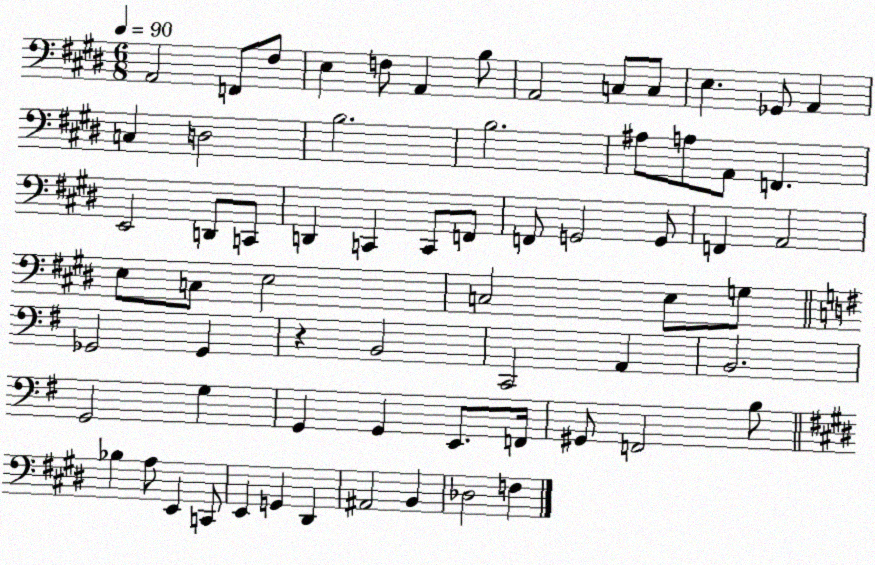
X:1
T:
M:6/8
L:1/8
Q:1/4=90
K:E clef=bass
A,,4 =F,, ^F, | E,2 =F, A,,2 B, | A,,4 =C, =C, | E,3 _G,, A,,2 |
=C,2 =D,4 | B,6 | B,6 | ^A, =A, =A,, =F,,3 |
E,,4 =D,, =C,, | =D,,2 =C,,2 =C,, =F,, | =F,, =G,,4 =G,, | =F,,2 A,,4 |
E, =C, E,4 | =C,4 E, =G, ||
K:G clef=bass
_G,,4 _G,,2 | z2 B,,4 | C,,4 A,,2 | B,,6 |
G,,4 G,2 | G,,2 G,,2 E,,3/2 =F,,/2 | ^G,, =F,,4 B, ||
K:E clef=bass
_B,2 A, E,,2 =C,, | E,,2 =G,,2 D,,2 | ^A,,4 B,,2 | _D,4 =F,2 |]